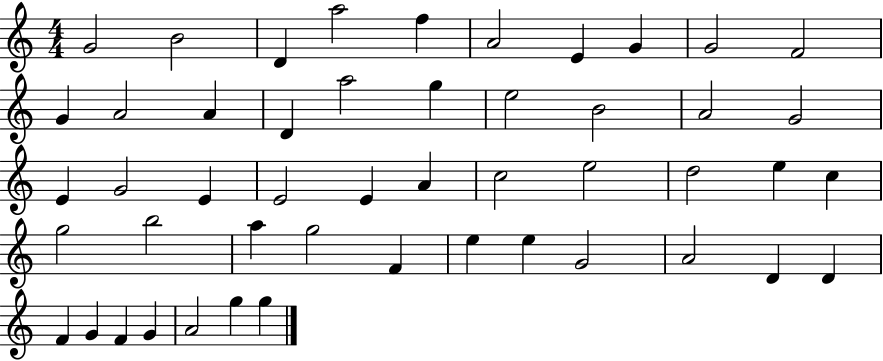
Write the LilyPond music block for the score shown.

{
  \clef treble
  \numericTimeSignature
  \time 4/4
  \key c \major
  g'2 b'2 | d'4 a''2 f''4 | a'2 e'4 g'4 | g'2 f'2 | \break g'4 a'2 a'4 | d'4 a''2 g''4 | e''2 b'2 | a'2 g'2 | \break e'4 g'2 e'4 | e'2 e'4 a'4 | c''2 e''2 | d''2 e''4 c''4 | \break g''2 b''2 | a''4 g''2 f'4 | e''4 e''4 g'2 | a'2 d'4 d'4 | \break f'4 g'4 f'4 g'4 | a'2 g''4 g''4 | \bar "|."
}